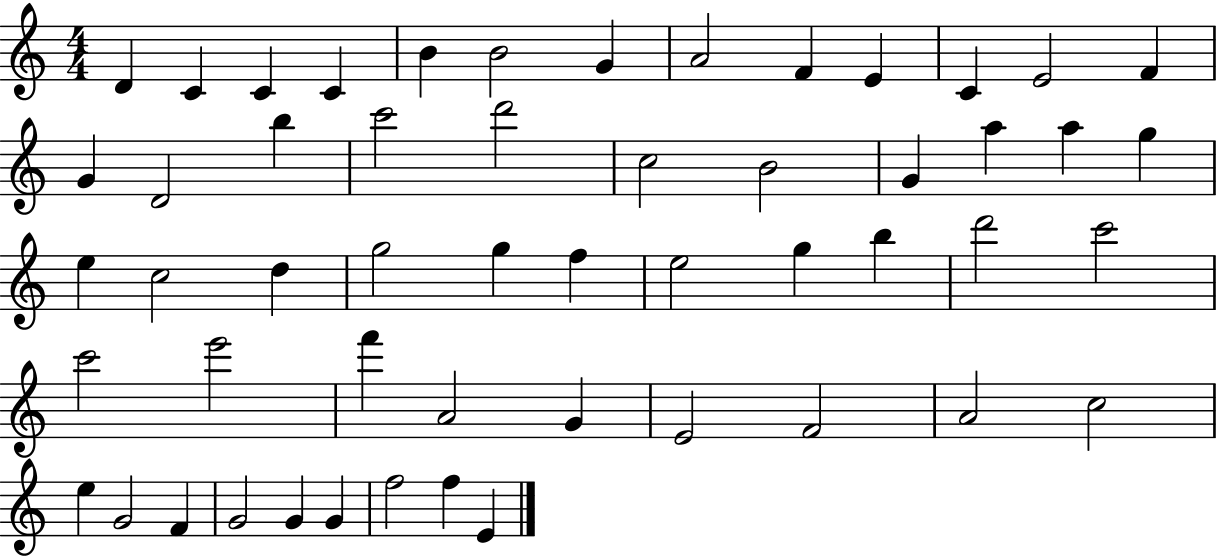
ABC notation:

X:1
T:
M:4/4
L:1/8
K:C
D2 C2 C2 C2 | B2 B4 G2 | A4 F2 E2 | C2 E4 F2 |
G2 D4 b2 | c'4 d'4 | c4 B4 | G2 a2 a2 g2 |
e2 c4 d2 | g4 g2 f2 | e4 g2 b2 | d'4 c'4 |
c'4 e'4 | f'2 A4 G2 | E4 F4 | A4 c4 |
e2 G4 F2 | G4 G2 G2 | f4 f2 E2 |]